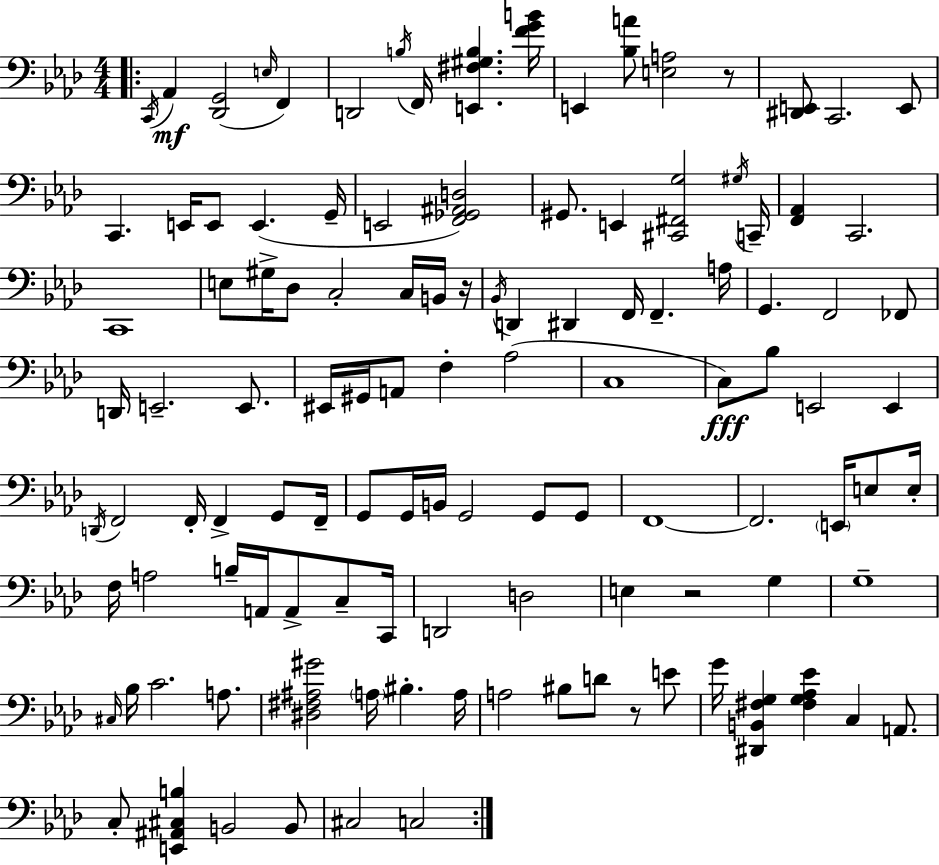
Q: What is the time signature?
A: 4/4